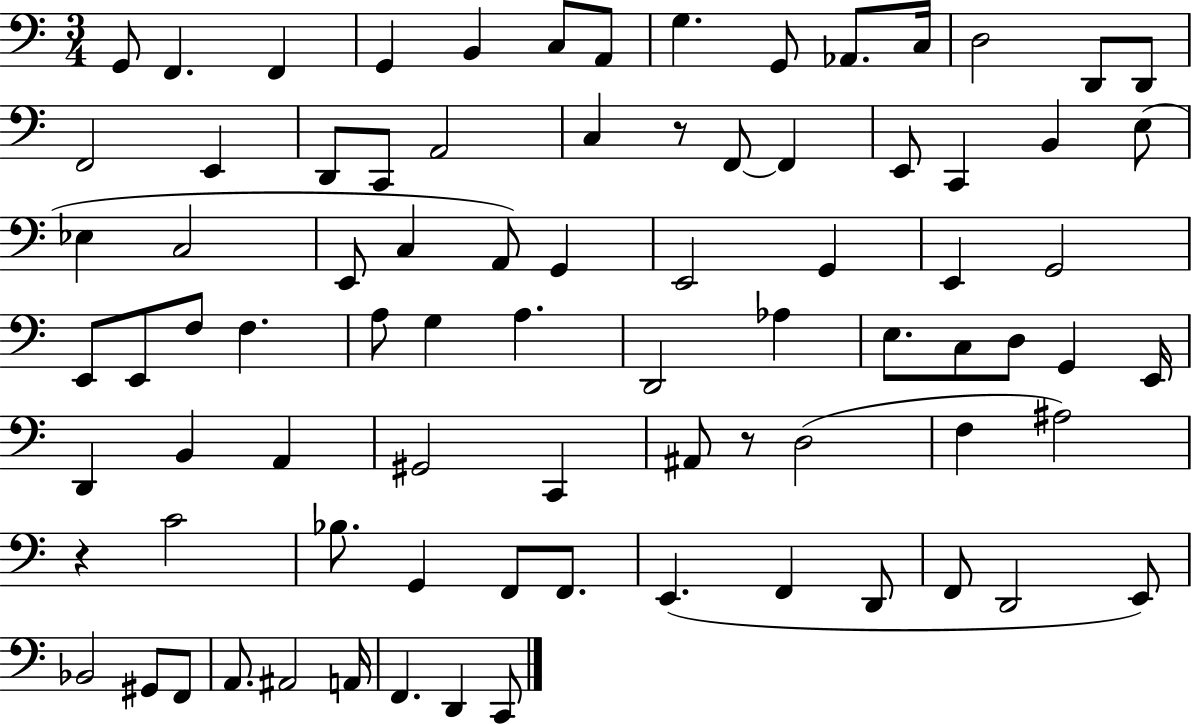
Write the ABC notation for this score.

X:1
T:
M:3/4
L:1/8
K:C clef=bass
G,, F,,3 F,,2 | G,,2 B,,2 C, A,, | G,3 G,, _A,,3/2 C,/2 | D,4 D,, D,, |
F,,4 E,,2 | D,, C,, A,,4 | C,2 z F,,- F,,2 | E,, C,,2 B,,2 (E, |
_E,2 C,4 | E,, C,2 A,,) G,,2 | E,,4 G,,2 | E,,2 G,,4 |
E,, E,, F, F,3 | A, G,2 A,3 | D,,4 _A,2 | E,3/2 C, D, G,,2 E,,/2 |
D,,2 B,,2 A,,2 | ^G,,4 C,,2 | ^A,, z (D,4 | F,2 ^A,4) |
z2 C4 | _B,3/2 G,,2 F,, F,,3/2 | (E,,3 F,,2 D,, | F,, D,,4 E,,) |
_B,,4 ^G,, F,, | A,,3/2 ^A,,4 =A,,/2 | F,,3 D,,2 C,, |]